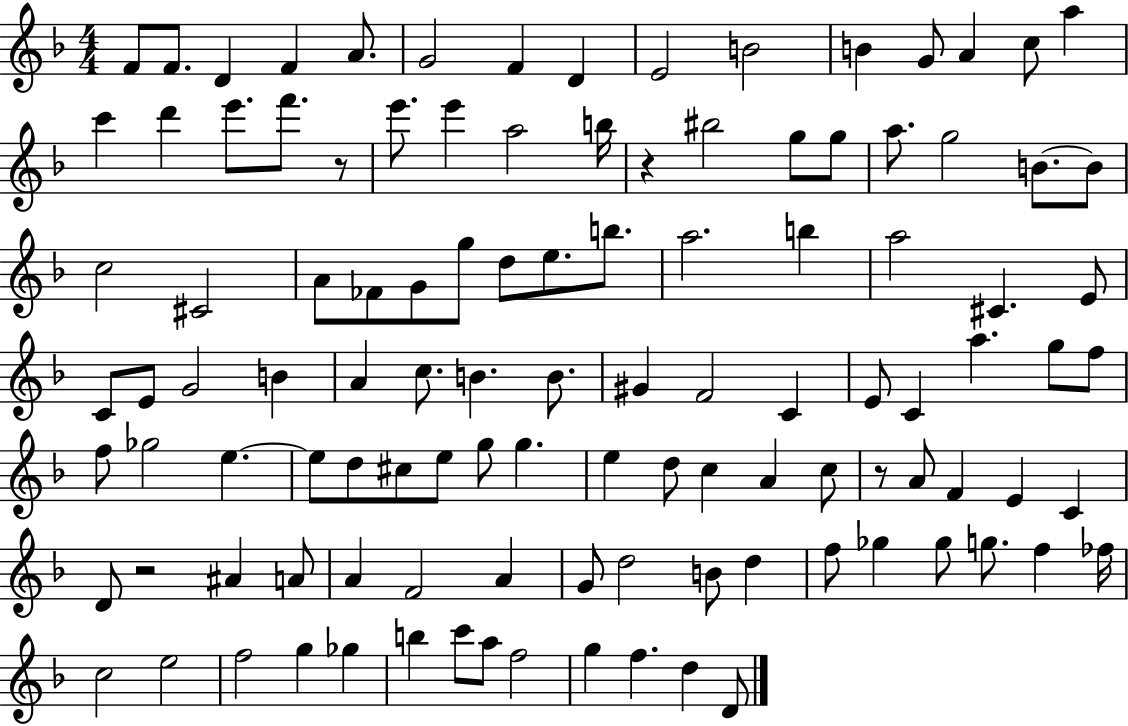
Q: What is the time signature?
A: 4/4